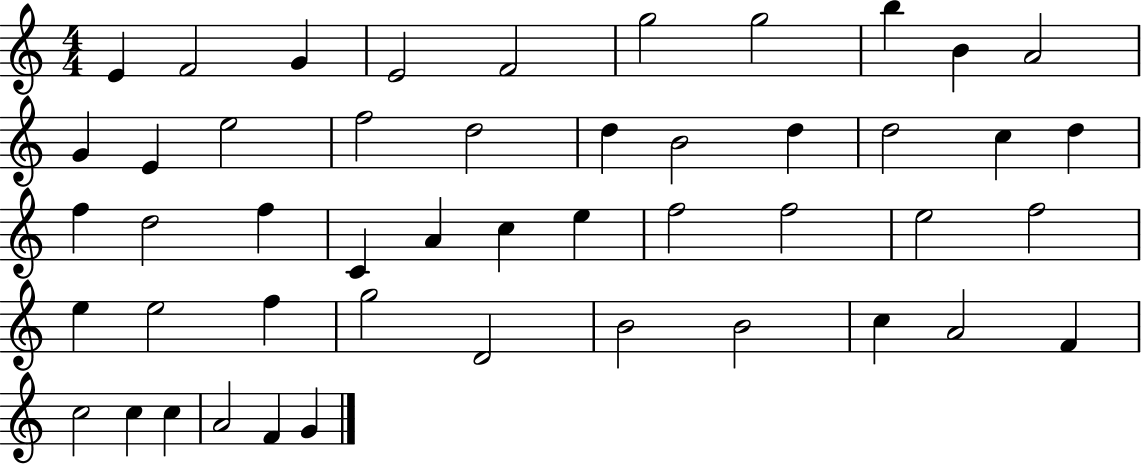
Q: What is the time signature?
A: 4/4